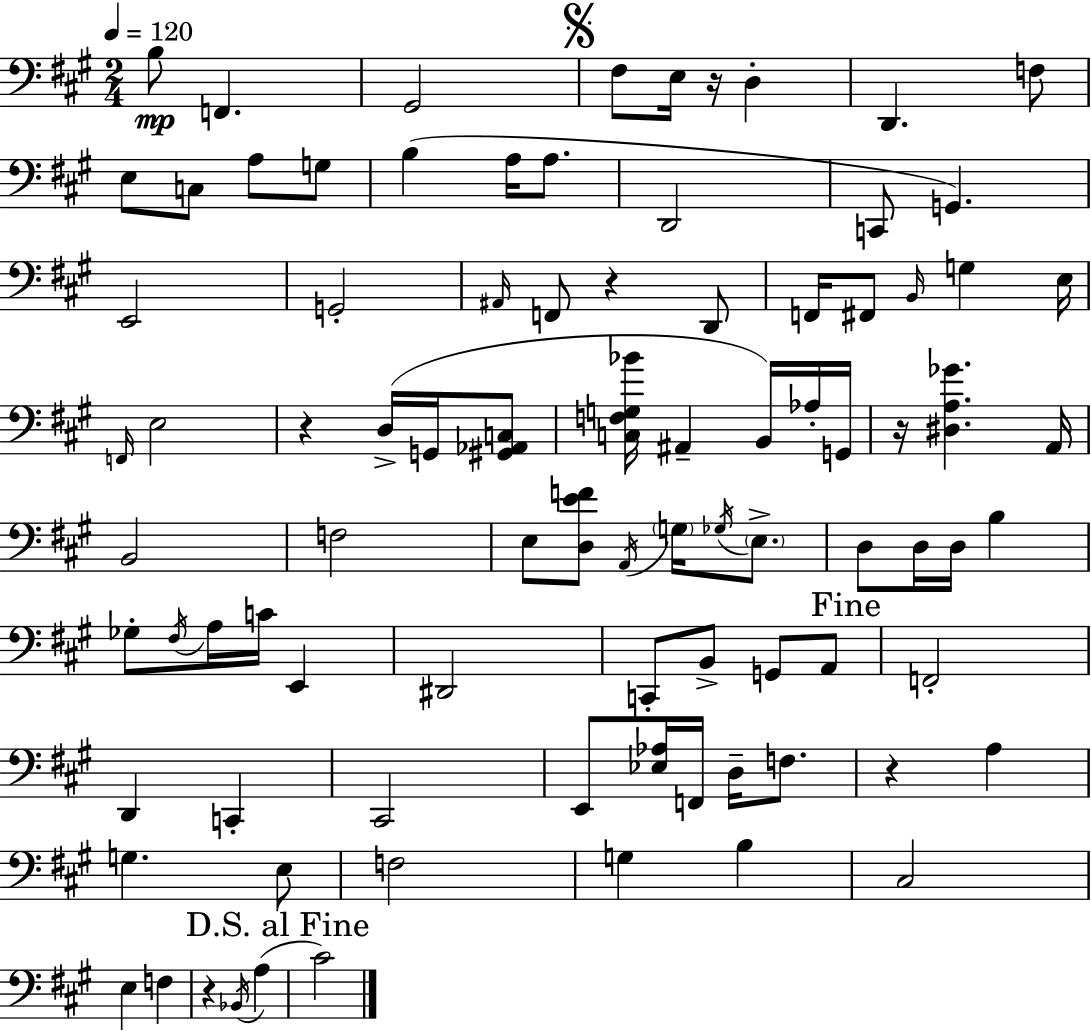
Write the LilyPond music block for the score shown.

{
  \clef bass
  \numericTimeSignature
  \time 2/4
  \key a \major
  \tempo 4 = 120
  b8\mp f,4. | gis,2 | \mark \markup { \musicglyph "scripts.segno" } fis8 e16 r16 d4-. | d,4. f8 | \break e8 c8 a8 g8 | b4( a16 a8. | d,2 | c,8 g,4.) | \break e,2 | g,2-. | \grace { ais,16 } f,8 r4 d,8 | f,16 fis,8 \grace { b,16 } g4 e16 | \break \grace { f,16 } e2 | r4 d16->( g,16 <gis, aes, c>8 | <c f g bes'>16 ais,4-- b,16) aes16-. g,16 | r16 <dis a ges'>4. a,16 | \break b,2 | f2 | e8 <d e' f'>8 \acciaccatura { a,16 } \parenthesize g16 \acciaccatura { ges16 } \parenthesize e8.-> | d8 d16 d16 b4 | \break ges8-. \acciaccatura { fis16 } a16 c'16 e,4 | dis,2 | c,8-. b,8-> g,8 a,8 | \once \override Score.RehearsalMark.break-visibility = #begin-of-line-invisible \once \override Score.RehearsalMark.self-alignment-X = #RIGHT \mark "Fine" f,2-. | \break d,4 c,4-. | cis,2 | e,8 <ees aes>16 f,16 d16-- f8. | r4 a4 | \break g4. e8 | f2 | g4 b4 | cis2 | \break e4 f4 | r4 \acciaccatura { bes,16 }( a4 | cis'2) | \once \override Score.RehearsalMark.break-visibility = #begin-of-line-invisible \once \override Score.RehearsalMark.self-alignment-X = #RIGHT \mark "D.S. al Fine" \bar "|."
}